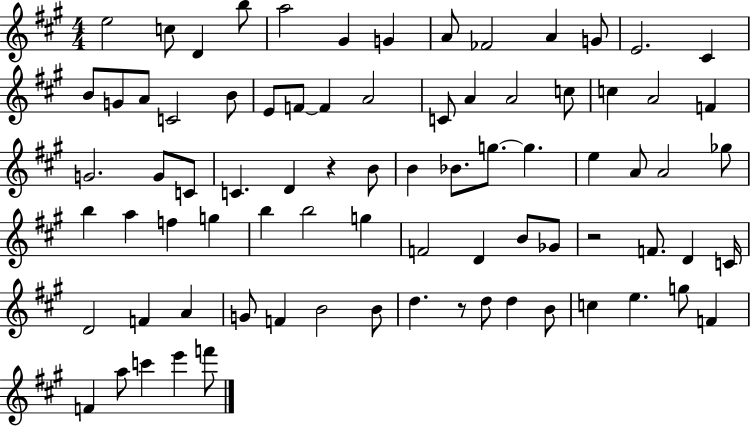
X:1
T:
M:4/4
L:1/8
K:A
e4 =c D2 b | a4 G2 =G2 | A _F4 A2 =G | E6 C2 |
B =G A =C4 B | E =F- =F2 A4 | =C A2 A4 =c | =c2 A4 =F2 |
=G6 =G =C | =C3 D2 z2 B | B2 _B3/2 =g3/2- =g3 | e2 A A4 _g |
b2 a2 =f2 =g2 | b2 b4 =g2 | =F4 D2 B _G | z4 =F3/2 D2 =C/2 |
D4 =F2 A2 | =G =F2 B4 B | d3 z d d2 B | =c2 e3 =g =F2 |
=F2 a =c'2 e'2 =f' |]